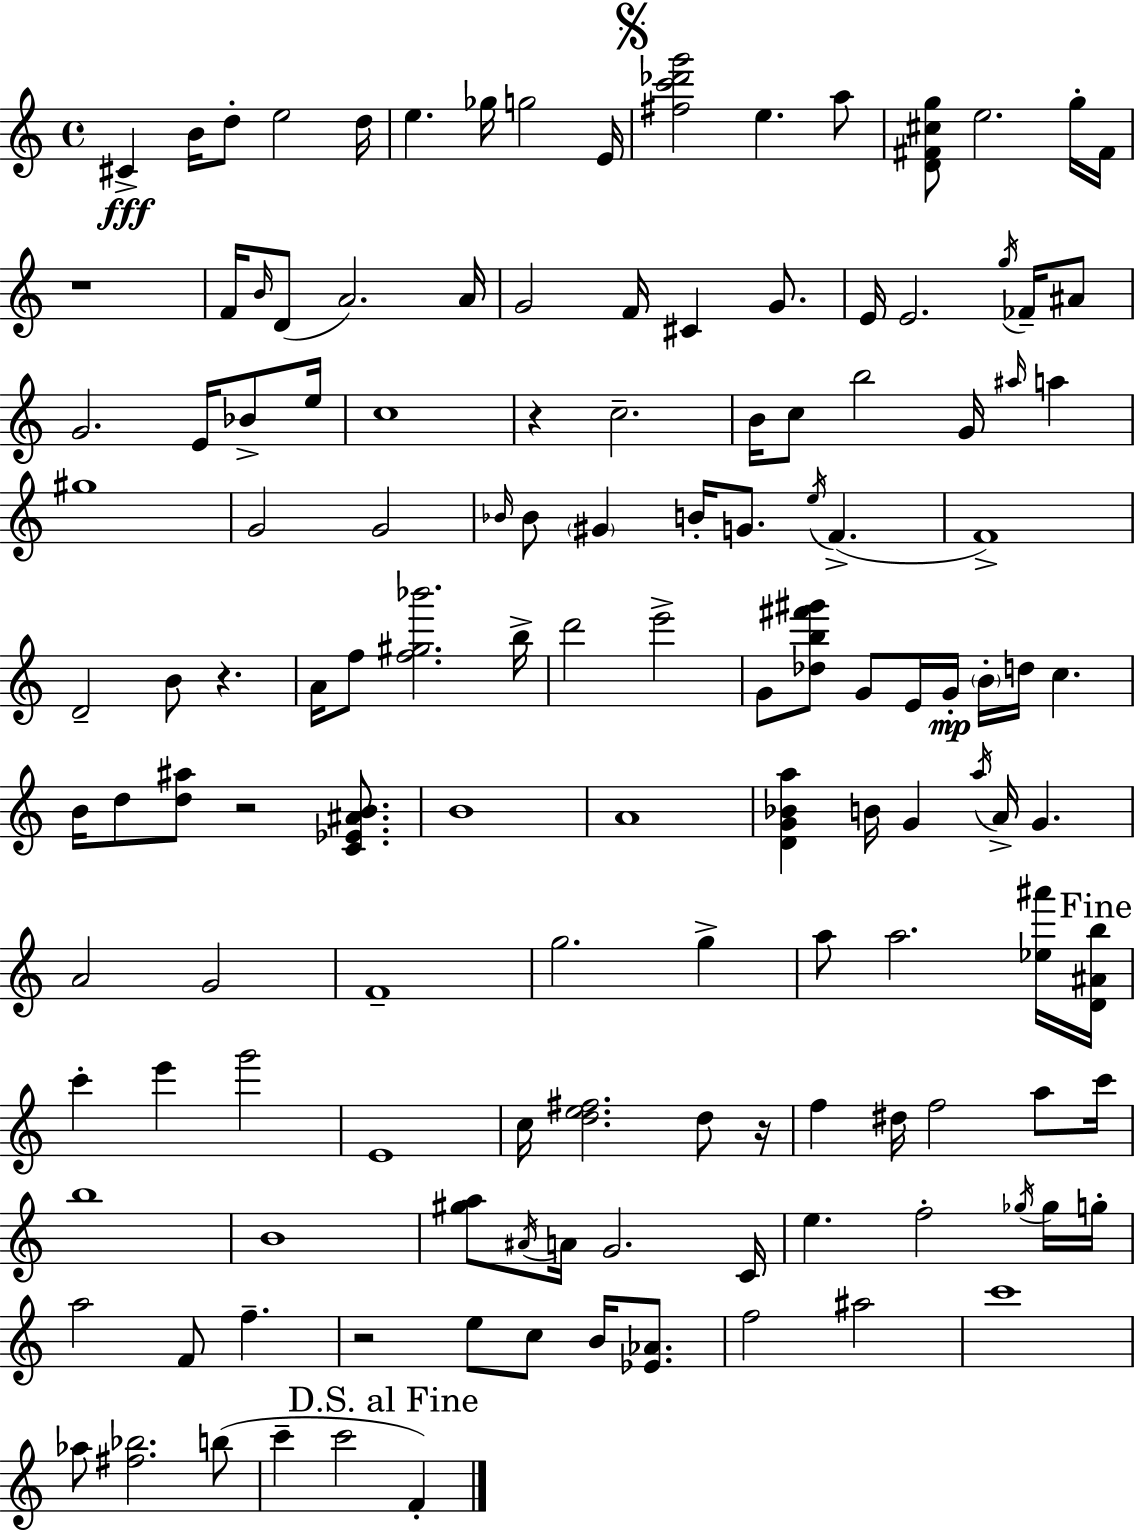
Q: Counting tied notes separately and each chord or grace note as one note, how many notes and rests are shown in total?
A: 136